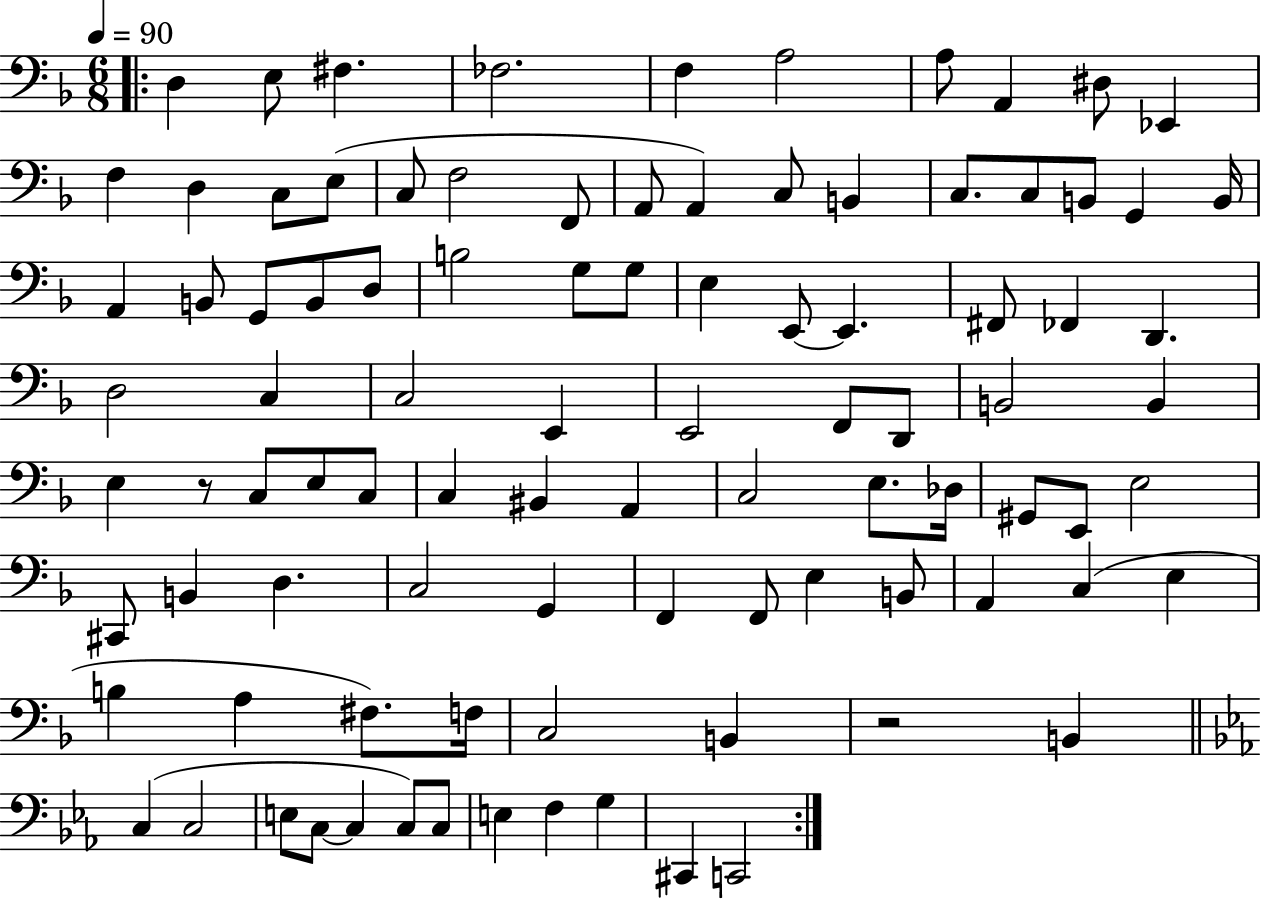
D3/q E3/e F#3/q. Fb3/h. F3/q A3/h A3/e A2/q D#3/e Eb2/q F3/q D3/q C3/e E3/e C3/e F3/h F2/e A2/e A2/q C3/e B2/q C3/e. C3/e B2/e G2/q B2/s A2/q B2/e G2/e B2/e D3/e B3/h G3/e G3/e E3/q E2/e E2/q. F#2/e Fb2/q D2/q. D3/h C3/q C3/h E2/q E2/h F2/e D2/e B2/h B2/q E3/q R/e C3/e E3/e C3/e C3/q B#2/q A2/q C3/h E3/e. Db3/s G#2/e E2/e E3/h C#2/e B2/q D3/q. C3/h G2/q F2/q F2/e E3/q B2/e A2/q C3/q E3/q B3/q A3/q F#3/e. F3/s C3/h B2/q R/h B2/q C3/q C3/h E3/e C3/e C3/q C3/e C3/e E3/q F3/q G3/q C#2/q C2/h